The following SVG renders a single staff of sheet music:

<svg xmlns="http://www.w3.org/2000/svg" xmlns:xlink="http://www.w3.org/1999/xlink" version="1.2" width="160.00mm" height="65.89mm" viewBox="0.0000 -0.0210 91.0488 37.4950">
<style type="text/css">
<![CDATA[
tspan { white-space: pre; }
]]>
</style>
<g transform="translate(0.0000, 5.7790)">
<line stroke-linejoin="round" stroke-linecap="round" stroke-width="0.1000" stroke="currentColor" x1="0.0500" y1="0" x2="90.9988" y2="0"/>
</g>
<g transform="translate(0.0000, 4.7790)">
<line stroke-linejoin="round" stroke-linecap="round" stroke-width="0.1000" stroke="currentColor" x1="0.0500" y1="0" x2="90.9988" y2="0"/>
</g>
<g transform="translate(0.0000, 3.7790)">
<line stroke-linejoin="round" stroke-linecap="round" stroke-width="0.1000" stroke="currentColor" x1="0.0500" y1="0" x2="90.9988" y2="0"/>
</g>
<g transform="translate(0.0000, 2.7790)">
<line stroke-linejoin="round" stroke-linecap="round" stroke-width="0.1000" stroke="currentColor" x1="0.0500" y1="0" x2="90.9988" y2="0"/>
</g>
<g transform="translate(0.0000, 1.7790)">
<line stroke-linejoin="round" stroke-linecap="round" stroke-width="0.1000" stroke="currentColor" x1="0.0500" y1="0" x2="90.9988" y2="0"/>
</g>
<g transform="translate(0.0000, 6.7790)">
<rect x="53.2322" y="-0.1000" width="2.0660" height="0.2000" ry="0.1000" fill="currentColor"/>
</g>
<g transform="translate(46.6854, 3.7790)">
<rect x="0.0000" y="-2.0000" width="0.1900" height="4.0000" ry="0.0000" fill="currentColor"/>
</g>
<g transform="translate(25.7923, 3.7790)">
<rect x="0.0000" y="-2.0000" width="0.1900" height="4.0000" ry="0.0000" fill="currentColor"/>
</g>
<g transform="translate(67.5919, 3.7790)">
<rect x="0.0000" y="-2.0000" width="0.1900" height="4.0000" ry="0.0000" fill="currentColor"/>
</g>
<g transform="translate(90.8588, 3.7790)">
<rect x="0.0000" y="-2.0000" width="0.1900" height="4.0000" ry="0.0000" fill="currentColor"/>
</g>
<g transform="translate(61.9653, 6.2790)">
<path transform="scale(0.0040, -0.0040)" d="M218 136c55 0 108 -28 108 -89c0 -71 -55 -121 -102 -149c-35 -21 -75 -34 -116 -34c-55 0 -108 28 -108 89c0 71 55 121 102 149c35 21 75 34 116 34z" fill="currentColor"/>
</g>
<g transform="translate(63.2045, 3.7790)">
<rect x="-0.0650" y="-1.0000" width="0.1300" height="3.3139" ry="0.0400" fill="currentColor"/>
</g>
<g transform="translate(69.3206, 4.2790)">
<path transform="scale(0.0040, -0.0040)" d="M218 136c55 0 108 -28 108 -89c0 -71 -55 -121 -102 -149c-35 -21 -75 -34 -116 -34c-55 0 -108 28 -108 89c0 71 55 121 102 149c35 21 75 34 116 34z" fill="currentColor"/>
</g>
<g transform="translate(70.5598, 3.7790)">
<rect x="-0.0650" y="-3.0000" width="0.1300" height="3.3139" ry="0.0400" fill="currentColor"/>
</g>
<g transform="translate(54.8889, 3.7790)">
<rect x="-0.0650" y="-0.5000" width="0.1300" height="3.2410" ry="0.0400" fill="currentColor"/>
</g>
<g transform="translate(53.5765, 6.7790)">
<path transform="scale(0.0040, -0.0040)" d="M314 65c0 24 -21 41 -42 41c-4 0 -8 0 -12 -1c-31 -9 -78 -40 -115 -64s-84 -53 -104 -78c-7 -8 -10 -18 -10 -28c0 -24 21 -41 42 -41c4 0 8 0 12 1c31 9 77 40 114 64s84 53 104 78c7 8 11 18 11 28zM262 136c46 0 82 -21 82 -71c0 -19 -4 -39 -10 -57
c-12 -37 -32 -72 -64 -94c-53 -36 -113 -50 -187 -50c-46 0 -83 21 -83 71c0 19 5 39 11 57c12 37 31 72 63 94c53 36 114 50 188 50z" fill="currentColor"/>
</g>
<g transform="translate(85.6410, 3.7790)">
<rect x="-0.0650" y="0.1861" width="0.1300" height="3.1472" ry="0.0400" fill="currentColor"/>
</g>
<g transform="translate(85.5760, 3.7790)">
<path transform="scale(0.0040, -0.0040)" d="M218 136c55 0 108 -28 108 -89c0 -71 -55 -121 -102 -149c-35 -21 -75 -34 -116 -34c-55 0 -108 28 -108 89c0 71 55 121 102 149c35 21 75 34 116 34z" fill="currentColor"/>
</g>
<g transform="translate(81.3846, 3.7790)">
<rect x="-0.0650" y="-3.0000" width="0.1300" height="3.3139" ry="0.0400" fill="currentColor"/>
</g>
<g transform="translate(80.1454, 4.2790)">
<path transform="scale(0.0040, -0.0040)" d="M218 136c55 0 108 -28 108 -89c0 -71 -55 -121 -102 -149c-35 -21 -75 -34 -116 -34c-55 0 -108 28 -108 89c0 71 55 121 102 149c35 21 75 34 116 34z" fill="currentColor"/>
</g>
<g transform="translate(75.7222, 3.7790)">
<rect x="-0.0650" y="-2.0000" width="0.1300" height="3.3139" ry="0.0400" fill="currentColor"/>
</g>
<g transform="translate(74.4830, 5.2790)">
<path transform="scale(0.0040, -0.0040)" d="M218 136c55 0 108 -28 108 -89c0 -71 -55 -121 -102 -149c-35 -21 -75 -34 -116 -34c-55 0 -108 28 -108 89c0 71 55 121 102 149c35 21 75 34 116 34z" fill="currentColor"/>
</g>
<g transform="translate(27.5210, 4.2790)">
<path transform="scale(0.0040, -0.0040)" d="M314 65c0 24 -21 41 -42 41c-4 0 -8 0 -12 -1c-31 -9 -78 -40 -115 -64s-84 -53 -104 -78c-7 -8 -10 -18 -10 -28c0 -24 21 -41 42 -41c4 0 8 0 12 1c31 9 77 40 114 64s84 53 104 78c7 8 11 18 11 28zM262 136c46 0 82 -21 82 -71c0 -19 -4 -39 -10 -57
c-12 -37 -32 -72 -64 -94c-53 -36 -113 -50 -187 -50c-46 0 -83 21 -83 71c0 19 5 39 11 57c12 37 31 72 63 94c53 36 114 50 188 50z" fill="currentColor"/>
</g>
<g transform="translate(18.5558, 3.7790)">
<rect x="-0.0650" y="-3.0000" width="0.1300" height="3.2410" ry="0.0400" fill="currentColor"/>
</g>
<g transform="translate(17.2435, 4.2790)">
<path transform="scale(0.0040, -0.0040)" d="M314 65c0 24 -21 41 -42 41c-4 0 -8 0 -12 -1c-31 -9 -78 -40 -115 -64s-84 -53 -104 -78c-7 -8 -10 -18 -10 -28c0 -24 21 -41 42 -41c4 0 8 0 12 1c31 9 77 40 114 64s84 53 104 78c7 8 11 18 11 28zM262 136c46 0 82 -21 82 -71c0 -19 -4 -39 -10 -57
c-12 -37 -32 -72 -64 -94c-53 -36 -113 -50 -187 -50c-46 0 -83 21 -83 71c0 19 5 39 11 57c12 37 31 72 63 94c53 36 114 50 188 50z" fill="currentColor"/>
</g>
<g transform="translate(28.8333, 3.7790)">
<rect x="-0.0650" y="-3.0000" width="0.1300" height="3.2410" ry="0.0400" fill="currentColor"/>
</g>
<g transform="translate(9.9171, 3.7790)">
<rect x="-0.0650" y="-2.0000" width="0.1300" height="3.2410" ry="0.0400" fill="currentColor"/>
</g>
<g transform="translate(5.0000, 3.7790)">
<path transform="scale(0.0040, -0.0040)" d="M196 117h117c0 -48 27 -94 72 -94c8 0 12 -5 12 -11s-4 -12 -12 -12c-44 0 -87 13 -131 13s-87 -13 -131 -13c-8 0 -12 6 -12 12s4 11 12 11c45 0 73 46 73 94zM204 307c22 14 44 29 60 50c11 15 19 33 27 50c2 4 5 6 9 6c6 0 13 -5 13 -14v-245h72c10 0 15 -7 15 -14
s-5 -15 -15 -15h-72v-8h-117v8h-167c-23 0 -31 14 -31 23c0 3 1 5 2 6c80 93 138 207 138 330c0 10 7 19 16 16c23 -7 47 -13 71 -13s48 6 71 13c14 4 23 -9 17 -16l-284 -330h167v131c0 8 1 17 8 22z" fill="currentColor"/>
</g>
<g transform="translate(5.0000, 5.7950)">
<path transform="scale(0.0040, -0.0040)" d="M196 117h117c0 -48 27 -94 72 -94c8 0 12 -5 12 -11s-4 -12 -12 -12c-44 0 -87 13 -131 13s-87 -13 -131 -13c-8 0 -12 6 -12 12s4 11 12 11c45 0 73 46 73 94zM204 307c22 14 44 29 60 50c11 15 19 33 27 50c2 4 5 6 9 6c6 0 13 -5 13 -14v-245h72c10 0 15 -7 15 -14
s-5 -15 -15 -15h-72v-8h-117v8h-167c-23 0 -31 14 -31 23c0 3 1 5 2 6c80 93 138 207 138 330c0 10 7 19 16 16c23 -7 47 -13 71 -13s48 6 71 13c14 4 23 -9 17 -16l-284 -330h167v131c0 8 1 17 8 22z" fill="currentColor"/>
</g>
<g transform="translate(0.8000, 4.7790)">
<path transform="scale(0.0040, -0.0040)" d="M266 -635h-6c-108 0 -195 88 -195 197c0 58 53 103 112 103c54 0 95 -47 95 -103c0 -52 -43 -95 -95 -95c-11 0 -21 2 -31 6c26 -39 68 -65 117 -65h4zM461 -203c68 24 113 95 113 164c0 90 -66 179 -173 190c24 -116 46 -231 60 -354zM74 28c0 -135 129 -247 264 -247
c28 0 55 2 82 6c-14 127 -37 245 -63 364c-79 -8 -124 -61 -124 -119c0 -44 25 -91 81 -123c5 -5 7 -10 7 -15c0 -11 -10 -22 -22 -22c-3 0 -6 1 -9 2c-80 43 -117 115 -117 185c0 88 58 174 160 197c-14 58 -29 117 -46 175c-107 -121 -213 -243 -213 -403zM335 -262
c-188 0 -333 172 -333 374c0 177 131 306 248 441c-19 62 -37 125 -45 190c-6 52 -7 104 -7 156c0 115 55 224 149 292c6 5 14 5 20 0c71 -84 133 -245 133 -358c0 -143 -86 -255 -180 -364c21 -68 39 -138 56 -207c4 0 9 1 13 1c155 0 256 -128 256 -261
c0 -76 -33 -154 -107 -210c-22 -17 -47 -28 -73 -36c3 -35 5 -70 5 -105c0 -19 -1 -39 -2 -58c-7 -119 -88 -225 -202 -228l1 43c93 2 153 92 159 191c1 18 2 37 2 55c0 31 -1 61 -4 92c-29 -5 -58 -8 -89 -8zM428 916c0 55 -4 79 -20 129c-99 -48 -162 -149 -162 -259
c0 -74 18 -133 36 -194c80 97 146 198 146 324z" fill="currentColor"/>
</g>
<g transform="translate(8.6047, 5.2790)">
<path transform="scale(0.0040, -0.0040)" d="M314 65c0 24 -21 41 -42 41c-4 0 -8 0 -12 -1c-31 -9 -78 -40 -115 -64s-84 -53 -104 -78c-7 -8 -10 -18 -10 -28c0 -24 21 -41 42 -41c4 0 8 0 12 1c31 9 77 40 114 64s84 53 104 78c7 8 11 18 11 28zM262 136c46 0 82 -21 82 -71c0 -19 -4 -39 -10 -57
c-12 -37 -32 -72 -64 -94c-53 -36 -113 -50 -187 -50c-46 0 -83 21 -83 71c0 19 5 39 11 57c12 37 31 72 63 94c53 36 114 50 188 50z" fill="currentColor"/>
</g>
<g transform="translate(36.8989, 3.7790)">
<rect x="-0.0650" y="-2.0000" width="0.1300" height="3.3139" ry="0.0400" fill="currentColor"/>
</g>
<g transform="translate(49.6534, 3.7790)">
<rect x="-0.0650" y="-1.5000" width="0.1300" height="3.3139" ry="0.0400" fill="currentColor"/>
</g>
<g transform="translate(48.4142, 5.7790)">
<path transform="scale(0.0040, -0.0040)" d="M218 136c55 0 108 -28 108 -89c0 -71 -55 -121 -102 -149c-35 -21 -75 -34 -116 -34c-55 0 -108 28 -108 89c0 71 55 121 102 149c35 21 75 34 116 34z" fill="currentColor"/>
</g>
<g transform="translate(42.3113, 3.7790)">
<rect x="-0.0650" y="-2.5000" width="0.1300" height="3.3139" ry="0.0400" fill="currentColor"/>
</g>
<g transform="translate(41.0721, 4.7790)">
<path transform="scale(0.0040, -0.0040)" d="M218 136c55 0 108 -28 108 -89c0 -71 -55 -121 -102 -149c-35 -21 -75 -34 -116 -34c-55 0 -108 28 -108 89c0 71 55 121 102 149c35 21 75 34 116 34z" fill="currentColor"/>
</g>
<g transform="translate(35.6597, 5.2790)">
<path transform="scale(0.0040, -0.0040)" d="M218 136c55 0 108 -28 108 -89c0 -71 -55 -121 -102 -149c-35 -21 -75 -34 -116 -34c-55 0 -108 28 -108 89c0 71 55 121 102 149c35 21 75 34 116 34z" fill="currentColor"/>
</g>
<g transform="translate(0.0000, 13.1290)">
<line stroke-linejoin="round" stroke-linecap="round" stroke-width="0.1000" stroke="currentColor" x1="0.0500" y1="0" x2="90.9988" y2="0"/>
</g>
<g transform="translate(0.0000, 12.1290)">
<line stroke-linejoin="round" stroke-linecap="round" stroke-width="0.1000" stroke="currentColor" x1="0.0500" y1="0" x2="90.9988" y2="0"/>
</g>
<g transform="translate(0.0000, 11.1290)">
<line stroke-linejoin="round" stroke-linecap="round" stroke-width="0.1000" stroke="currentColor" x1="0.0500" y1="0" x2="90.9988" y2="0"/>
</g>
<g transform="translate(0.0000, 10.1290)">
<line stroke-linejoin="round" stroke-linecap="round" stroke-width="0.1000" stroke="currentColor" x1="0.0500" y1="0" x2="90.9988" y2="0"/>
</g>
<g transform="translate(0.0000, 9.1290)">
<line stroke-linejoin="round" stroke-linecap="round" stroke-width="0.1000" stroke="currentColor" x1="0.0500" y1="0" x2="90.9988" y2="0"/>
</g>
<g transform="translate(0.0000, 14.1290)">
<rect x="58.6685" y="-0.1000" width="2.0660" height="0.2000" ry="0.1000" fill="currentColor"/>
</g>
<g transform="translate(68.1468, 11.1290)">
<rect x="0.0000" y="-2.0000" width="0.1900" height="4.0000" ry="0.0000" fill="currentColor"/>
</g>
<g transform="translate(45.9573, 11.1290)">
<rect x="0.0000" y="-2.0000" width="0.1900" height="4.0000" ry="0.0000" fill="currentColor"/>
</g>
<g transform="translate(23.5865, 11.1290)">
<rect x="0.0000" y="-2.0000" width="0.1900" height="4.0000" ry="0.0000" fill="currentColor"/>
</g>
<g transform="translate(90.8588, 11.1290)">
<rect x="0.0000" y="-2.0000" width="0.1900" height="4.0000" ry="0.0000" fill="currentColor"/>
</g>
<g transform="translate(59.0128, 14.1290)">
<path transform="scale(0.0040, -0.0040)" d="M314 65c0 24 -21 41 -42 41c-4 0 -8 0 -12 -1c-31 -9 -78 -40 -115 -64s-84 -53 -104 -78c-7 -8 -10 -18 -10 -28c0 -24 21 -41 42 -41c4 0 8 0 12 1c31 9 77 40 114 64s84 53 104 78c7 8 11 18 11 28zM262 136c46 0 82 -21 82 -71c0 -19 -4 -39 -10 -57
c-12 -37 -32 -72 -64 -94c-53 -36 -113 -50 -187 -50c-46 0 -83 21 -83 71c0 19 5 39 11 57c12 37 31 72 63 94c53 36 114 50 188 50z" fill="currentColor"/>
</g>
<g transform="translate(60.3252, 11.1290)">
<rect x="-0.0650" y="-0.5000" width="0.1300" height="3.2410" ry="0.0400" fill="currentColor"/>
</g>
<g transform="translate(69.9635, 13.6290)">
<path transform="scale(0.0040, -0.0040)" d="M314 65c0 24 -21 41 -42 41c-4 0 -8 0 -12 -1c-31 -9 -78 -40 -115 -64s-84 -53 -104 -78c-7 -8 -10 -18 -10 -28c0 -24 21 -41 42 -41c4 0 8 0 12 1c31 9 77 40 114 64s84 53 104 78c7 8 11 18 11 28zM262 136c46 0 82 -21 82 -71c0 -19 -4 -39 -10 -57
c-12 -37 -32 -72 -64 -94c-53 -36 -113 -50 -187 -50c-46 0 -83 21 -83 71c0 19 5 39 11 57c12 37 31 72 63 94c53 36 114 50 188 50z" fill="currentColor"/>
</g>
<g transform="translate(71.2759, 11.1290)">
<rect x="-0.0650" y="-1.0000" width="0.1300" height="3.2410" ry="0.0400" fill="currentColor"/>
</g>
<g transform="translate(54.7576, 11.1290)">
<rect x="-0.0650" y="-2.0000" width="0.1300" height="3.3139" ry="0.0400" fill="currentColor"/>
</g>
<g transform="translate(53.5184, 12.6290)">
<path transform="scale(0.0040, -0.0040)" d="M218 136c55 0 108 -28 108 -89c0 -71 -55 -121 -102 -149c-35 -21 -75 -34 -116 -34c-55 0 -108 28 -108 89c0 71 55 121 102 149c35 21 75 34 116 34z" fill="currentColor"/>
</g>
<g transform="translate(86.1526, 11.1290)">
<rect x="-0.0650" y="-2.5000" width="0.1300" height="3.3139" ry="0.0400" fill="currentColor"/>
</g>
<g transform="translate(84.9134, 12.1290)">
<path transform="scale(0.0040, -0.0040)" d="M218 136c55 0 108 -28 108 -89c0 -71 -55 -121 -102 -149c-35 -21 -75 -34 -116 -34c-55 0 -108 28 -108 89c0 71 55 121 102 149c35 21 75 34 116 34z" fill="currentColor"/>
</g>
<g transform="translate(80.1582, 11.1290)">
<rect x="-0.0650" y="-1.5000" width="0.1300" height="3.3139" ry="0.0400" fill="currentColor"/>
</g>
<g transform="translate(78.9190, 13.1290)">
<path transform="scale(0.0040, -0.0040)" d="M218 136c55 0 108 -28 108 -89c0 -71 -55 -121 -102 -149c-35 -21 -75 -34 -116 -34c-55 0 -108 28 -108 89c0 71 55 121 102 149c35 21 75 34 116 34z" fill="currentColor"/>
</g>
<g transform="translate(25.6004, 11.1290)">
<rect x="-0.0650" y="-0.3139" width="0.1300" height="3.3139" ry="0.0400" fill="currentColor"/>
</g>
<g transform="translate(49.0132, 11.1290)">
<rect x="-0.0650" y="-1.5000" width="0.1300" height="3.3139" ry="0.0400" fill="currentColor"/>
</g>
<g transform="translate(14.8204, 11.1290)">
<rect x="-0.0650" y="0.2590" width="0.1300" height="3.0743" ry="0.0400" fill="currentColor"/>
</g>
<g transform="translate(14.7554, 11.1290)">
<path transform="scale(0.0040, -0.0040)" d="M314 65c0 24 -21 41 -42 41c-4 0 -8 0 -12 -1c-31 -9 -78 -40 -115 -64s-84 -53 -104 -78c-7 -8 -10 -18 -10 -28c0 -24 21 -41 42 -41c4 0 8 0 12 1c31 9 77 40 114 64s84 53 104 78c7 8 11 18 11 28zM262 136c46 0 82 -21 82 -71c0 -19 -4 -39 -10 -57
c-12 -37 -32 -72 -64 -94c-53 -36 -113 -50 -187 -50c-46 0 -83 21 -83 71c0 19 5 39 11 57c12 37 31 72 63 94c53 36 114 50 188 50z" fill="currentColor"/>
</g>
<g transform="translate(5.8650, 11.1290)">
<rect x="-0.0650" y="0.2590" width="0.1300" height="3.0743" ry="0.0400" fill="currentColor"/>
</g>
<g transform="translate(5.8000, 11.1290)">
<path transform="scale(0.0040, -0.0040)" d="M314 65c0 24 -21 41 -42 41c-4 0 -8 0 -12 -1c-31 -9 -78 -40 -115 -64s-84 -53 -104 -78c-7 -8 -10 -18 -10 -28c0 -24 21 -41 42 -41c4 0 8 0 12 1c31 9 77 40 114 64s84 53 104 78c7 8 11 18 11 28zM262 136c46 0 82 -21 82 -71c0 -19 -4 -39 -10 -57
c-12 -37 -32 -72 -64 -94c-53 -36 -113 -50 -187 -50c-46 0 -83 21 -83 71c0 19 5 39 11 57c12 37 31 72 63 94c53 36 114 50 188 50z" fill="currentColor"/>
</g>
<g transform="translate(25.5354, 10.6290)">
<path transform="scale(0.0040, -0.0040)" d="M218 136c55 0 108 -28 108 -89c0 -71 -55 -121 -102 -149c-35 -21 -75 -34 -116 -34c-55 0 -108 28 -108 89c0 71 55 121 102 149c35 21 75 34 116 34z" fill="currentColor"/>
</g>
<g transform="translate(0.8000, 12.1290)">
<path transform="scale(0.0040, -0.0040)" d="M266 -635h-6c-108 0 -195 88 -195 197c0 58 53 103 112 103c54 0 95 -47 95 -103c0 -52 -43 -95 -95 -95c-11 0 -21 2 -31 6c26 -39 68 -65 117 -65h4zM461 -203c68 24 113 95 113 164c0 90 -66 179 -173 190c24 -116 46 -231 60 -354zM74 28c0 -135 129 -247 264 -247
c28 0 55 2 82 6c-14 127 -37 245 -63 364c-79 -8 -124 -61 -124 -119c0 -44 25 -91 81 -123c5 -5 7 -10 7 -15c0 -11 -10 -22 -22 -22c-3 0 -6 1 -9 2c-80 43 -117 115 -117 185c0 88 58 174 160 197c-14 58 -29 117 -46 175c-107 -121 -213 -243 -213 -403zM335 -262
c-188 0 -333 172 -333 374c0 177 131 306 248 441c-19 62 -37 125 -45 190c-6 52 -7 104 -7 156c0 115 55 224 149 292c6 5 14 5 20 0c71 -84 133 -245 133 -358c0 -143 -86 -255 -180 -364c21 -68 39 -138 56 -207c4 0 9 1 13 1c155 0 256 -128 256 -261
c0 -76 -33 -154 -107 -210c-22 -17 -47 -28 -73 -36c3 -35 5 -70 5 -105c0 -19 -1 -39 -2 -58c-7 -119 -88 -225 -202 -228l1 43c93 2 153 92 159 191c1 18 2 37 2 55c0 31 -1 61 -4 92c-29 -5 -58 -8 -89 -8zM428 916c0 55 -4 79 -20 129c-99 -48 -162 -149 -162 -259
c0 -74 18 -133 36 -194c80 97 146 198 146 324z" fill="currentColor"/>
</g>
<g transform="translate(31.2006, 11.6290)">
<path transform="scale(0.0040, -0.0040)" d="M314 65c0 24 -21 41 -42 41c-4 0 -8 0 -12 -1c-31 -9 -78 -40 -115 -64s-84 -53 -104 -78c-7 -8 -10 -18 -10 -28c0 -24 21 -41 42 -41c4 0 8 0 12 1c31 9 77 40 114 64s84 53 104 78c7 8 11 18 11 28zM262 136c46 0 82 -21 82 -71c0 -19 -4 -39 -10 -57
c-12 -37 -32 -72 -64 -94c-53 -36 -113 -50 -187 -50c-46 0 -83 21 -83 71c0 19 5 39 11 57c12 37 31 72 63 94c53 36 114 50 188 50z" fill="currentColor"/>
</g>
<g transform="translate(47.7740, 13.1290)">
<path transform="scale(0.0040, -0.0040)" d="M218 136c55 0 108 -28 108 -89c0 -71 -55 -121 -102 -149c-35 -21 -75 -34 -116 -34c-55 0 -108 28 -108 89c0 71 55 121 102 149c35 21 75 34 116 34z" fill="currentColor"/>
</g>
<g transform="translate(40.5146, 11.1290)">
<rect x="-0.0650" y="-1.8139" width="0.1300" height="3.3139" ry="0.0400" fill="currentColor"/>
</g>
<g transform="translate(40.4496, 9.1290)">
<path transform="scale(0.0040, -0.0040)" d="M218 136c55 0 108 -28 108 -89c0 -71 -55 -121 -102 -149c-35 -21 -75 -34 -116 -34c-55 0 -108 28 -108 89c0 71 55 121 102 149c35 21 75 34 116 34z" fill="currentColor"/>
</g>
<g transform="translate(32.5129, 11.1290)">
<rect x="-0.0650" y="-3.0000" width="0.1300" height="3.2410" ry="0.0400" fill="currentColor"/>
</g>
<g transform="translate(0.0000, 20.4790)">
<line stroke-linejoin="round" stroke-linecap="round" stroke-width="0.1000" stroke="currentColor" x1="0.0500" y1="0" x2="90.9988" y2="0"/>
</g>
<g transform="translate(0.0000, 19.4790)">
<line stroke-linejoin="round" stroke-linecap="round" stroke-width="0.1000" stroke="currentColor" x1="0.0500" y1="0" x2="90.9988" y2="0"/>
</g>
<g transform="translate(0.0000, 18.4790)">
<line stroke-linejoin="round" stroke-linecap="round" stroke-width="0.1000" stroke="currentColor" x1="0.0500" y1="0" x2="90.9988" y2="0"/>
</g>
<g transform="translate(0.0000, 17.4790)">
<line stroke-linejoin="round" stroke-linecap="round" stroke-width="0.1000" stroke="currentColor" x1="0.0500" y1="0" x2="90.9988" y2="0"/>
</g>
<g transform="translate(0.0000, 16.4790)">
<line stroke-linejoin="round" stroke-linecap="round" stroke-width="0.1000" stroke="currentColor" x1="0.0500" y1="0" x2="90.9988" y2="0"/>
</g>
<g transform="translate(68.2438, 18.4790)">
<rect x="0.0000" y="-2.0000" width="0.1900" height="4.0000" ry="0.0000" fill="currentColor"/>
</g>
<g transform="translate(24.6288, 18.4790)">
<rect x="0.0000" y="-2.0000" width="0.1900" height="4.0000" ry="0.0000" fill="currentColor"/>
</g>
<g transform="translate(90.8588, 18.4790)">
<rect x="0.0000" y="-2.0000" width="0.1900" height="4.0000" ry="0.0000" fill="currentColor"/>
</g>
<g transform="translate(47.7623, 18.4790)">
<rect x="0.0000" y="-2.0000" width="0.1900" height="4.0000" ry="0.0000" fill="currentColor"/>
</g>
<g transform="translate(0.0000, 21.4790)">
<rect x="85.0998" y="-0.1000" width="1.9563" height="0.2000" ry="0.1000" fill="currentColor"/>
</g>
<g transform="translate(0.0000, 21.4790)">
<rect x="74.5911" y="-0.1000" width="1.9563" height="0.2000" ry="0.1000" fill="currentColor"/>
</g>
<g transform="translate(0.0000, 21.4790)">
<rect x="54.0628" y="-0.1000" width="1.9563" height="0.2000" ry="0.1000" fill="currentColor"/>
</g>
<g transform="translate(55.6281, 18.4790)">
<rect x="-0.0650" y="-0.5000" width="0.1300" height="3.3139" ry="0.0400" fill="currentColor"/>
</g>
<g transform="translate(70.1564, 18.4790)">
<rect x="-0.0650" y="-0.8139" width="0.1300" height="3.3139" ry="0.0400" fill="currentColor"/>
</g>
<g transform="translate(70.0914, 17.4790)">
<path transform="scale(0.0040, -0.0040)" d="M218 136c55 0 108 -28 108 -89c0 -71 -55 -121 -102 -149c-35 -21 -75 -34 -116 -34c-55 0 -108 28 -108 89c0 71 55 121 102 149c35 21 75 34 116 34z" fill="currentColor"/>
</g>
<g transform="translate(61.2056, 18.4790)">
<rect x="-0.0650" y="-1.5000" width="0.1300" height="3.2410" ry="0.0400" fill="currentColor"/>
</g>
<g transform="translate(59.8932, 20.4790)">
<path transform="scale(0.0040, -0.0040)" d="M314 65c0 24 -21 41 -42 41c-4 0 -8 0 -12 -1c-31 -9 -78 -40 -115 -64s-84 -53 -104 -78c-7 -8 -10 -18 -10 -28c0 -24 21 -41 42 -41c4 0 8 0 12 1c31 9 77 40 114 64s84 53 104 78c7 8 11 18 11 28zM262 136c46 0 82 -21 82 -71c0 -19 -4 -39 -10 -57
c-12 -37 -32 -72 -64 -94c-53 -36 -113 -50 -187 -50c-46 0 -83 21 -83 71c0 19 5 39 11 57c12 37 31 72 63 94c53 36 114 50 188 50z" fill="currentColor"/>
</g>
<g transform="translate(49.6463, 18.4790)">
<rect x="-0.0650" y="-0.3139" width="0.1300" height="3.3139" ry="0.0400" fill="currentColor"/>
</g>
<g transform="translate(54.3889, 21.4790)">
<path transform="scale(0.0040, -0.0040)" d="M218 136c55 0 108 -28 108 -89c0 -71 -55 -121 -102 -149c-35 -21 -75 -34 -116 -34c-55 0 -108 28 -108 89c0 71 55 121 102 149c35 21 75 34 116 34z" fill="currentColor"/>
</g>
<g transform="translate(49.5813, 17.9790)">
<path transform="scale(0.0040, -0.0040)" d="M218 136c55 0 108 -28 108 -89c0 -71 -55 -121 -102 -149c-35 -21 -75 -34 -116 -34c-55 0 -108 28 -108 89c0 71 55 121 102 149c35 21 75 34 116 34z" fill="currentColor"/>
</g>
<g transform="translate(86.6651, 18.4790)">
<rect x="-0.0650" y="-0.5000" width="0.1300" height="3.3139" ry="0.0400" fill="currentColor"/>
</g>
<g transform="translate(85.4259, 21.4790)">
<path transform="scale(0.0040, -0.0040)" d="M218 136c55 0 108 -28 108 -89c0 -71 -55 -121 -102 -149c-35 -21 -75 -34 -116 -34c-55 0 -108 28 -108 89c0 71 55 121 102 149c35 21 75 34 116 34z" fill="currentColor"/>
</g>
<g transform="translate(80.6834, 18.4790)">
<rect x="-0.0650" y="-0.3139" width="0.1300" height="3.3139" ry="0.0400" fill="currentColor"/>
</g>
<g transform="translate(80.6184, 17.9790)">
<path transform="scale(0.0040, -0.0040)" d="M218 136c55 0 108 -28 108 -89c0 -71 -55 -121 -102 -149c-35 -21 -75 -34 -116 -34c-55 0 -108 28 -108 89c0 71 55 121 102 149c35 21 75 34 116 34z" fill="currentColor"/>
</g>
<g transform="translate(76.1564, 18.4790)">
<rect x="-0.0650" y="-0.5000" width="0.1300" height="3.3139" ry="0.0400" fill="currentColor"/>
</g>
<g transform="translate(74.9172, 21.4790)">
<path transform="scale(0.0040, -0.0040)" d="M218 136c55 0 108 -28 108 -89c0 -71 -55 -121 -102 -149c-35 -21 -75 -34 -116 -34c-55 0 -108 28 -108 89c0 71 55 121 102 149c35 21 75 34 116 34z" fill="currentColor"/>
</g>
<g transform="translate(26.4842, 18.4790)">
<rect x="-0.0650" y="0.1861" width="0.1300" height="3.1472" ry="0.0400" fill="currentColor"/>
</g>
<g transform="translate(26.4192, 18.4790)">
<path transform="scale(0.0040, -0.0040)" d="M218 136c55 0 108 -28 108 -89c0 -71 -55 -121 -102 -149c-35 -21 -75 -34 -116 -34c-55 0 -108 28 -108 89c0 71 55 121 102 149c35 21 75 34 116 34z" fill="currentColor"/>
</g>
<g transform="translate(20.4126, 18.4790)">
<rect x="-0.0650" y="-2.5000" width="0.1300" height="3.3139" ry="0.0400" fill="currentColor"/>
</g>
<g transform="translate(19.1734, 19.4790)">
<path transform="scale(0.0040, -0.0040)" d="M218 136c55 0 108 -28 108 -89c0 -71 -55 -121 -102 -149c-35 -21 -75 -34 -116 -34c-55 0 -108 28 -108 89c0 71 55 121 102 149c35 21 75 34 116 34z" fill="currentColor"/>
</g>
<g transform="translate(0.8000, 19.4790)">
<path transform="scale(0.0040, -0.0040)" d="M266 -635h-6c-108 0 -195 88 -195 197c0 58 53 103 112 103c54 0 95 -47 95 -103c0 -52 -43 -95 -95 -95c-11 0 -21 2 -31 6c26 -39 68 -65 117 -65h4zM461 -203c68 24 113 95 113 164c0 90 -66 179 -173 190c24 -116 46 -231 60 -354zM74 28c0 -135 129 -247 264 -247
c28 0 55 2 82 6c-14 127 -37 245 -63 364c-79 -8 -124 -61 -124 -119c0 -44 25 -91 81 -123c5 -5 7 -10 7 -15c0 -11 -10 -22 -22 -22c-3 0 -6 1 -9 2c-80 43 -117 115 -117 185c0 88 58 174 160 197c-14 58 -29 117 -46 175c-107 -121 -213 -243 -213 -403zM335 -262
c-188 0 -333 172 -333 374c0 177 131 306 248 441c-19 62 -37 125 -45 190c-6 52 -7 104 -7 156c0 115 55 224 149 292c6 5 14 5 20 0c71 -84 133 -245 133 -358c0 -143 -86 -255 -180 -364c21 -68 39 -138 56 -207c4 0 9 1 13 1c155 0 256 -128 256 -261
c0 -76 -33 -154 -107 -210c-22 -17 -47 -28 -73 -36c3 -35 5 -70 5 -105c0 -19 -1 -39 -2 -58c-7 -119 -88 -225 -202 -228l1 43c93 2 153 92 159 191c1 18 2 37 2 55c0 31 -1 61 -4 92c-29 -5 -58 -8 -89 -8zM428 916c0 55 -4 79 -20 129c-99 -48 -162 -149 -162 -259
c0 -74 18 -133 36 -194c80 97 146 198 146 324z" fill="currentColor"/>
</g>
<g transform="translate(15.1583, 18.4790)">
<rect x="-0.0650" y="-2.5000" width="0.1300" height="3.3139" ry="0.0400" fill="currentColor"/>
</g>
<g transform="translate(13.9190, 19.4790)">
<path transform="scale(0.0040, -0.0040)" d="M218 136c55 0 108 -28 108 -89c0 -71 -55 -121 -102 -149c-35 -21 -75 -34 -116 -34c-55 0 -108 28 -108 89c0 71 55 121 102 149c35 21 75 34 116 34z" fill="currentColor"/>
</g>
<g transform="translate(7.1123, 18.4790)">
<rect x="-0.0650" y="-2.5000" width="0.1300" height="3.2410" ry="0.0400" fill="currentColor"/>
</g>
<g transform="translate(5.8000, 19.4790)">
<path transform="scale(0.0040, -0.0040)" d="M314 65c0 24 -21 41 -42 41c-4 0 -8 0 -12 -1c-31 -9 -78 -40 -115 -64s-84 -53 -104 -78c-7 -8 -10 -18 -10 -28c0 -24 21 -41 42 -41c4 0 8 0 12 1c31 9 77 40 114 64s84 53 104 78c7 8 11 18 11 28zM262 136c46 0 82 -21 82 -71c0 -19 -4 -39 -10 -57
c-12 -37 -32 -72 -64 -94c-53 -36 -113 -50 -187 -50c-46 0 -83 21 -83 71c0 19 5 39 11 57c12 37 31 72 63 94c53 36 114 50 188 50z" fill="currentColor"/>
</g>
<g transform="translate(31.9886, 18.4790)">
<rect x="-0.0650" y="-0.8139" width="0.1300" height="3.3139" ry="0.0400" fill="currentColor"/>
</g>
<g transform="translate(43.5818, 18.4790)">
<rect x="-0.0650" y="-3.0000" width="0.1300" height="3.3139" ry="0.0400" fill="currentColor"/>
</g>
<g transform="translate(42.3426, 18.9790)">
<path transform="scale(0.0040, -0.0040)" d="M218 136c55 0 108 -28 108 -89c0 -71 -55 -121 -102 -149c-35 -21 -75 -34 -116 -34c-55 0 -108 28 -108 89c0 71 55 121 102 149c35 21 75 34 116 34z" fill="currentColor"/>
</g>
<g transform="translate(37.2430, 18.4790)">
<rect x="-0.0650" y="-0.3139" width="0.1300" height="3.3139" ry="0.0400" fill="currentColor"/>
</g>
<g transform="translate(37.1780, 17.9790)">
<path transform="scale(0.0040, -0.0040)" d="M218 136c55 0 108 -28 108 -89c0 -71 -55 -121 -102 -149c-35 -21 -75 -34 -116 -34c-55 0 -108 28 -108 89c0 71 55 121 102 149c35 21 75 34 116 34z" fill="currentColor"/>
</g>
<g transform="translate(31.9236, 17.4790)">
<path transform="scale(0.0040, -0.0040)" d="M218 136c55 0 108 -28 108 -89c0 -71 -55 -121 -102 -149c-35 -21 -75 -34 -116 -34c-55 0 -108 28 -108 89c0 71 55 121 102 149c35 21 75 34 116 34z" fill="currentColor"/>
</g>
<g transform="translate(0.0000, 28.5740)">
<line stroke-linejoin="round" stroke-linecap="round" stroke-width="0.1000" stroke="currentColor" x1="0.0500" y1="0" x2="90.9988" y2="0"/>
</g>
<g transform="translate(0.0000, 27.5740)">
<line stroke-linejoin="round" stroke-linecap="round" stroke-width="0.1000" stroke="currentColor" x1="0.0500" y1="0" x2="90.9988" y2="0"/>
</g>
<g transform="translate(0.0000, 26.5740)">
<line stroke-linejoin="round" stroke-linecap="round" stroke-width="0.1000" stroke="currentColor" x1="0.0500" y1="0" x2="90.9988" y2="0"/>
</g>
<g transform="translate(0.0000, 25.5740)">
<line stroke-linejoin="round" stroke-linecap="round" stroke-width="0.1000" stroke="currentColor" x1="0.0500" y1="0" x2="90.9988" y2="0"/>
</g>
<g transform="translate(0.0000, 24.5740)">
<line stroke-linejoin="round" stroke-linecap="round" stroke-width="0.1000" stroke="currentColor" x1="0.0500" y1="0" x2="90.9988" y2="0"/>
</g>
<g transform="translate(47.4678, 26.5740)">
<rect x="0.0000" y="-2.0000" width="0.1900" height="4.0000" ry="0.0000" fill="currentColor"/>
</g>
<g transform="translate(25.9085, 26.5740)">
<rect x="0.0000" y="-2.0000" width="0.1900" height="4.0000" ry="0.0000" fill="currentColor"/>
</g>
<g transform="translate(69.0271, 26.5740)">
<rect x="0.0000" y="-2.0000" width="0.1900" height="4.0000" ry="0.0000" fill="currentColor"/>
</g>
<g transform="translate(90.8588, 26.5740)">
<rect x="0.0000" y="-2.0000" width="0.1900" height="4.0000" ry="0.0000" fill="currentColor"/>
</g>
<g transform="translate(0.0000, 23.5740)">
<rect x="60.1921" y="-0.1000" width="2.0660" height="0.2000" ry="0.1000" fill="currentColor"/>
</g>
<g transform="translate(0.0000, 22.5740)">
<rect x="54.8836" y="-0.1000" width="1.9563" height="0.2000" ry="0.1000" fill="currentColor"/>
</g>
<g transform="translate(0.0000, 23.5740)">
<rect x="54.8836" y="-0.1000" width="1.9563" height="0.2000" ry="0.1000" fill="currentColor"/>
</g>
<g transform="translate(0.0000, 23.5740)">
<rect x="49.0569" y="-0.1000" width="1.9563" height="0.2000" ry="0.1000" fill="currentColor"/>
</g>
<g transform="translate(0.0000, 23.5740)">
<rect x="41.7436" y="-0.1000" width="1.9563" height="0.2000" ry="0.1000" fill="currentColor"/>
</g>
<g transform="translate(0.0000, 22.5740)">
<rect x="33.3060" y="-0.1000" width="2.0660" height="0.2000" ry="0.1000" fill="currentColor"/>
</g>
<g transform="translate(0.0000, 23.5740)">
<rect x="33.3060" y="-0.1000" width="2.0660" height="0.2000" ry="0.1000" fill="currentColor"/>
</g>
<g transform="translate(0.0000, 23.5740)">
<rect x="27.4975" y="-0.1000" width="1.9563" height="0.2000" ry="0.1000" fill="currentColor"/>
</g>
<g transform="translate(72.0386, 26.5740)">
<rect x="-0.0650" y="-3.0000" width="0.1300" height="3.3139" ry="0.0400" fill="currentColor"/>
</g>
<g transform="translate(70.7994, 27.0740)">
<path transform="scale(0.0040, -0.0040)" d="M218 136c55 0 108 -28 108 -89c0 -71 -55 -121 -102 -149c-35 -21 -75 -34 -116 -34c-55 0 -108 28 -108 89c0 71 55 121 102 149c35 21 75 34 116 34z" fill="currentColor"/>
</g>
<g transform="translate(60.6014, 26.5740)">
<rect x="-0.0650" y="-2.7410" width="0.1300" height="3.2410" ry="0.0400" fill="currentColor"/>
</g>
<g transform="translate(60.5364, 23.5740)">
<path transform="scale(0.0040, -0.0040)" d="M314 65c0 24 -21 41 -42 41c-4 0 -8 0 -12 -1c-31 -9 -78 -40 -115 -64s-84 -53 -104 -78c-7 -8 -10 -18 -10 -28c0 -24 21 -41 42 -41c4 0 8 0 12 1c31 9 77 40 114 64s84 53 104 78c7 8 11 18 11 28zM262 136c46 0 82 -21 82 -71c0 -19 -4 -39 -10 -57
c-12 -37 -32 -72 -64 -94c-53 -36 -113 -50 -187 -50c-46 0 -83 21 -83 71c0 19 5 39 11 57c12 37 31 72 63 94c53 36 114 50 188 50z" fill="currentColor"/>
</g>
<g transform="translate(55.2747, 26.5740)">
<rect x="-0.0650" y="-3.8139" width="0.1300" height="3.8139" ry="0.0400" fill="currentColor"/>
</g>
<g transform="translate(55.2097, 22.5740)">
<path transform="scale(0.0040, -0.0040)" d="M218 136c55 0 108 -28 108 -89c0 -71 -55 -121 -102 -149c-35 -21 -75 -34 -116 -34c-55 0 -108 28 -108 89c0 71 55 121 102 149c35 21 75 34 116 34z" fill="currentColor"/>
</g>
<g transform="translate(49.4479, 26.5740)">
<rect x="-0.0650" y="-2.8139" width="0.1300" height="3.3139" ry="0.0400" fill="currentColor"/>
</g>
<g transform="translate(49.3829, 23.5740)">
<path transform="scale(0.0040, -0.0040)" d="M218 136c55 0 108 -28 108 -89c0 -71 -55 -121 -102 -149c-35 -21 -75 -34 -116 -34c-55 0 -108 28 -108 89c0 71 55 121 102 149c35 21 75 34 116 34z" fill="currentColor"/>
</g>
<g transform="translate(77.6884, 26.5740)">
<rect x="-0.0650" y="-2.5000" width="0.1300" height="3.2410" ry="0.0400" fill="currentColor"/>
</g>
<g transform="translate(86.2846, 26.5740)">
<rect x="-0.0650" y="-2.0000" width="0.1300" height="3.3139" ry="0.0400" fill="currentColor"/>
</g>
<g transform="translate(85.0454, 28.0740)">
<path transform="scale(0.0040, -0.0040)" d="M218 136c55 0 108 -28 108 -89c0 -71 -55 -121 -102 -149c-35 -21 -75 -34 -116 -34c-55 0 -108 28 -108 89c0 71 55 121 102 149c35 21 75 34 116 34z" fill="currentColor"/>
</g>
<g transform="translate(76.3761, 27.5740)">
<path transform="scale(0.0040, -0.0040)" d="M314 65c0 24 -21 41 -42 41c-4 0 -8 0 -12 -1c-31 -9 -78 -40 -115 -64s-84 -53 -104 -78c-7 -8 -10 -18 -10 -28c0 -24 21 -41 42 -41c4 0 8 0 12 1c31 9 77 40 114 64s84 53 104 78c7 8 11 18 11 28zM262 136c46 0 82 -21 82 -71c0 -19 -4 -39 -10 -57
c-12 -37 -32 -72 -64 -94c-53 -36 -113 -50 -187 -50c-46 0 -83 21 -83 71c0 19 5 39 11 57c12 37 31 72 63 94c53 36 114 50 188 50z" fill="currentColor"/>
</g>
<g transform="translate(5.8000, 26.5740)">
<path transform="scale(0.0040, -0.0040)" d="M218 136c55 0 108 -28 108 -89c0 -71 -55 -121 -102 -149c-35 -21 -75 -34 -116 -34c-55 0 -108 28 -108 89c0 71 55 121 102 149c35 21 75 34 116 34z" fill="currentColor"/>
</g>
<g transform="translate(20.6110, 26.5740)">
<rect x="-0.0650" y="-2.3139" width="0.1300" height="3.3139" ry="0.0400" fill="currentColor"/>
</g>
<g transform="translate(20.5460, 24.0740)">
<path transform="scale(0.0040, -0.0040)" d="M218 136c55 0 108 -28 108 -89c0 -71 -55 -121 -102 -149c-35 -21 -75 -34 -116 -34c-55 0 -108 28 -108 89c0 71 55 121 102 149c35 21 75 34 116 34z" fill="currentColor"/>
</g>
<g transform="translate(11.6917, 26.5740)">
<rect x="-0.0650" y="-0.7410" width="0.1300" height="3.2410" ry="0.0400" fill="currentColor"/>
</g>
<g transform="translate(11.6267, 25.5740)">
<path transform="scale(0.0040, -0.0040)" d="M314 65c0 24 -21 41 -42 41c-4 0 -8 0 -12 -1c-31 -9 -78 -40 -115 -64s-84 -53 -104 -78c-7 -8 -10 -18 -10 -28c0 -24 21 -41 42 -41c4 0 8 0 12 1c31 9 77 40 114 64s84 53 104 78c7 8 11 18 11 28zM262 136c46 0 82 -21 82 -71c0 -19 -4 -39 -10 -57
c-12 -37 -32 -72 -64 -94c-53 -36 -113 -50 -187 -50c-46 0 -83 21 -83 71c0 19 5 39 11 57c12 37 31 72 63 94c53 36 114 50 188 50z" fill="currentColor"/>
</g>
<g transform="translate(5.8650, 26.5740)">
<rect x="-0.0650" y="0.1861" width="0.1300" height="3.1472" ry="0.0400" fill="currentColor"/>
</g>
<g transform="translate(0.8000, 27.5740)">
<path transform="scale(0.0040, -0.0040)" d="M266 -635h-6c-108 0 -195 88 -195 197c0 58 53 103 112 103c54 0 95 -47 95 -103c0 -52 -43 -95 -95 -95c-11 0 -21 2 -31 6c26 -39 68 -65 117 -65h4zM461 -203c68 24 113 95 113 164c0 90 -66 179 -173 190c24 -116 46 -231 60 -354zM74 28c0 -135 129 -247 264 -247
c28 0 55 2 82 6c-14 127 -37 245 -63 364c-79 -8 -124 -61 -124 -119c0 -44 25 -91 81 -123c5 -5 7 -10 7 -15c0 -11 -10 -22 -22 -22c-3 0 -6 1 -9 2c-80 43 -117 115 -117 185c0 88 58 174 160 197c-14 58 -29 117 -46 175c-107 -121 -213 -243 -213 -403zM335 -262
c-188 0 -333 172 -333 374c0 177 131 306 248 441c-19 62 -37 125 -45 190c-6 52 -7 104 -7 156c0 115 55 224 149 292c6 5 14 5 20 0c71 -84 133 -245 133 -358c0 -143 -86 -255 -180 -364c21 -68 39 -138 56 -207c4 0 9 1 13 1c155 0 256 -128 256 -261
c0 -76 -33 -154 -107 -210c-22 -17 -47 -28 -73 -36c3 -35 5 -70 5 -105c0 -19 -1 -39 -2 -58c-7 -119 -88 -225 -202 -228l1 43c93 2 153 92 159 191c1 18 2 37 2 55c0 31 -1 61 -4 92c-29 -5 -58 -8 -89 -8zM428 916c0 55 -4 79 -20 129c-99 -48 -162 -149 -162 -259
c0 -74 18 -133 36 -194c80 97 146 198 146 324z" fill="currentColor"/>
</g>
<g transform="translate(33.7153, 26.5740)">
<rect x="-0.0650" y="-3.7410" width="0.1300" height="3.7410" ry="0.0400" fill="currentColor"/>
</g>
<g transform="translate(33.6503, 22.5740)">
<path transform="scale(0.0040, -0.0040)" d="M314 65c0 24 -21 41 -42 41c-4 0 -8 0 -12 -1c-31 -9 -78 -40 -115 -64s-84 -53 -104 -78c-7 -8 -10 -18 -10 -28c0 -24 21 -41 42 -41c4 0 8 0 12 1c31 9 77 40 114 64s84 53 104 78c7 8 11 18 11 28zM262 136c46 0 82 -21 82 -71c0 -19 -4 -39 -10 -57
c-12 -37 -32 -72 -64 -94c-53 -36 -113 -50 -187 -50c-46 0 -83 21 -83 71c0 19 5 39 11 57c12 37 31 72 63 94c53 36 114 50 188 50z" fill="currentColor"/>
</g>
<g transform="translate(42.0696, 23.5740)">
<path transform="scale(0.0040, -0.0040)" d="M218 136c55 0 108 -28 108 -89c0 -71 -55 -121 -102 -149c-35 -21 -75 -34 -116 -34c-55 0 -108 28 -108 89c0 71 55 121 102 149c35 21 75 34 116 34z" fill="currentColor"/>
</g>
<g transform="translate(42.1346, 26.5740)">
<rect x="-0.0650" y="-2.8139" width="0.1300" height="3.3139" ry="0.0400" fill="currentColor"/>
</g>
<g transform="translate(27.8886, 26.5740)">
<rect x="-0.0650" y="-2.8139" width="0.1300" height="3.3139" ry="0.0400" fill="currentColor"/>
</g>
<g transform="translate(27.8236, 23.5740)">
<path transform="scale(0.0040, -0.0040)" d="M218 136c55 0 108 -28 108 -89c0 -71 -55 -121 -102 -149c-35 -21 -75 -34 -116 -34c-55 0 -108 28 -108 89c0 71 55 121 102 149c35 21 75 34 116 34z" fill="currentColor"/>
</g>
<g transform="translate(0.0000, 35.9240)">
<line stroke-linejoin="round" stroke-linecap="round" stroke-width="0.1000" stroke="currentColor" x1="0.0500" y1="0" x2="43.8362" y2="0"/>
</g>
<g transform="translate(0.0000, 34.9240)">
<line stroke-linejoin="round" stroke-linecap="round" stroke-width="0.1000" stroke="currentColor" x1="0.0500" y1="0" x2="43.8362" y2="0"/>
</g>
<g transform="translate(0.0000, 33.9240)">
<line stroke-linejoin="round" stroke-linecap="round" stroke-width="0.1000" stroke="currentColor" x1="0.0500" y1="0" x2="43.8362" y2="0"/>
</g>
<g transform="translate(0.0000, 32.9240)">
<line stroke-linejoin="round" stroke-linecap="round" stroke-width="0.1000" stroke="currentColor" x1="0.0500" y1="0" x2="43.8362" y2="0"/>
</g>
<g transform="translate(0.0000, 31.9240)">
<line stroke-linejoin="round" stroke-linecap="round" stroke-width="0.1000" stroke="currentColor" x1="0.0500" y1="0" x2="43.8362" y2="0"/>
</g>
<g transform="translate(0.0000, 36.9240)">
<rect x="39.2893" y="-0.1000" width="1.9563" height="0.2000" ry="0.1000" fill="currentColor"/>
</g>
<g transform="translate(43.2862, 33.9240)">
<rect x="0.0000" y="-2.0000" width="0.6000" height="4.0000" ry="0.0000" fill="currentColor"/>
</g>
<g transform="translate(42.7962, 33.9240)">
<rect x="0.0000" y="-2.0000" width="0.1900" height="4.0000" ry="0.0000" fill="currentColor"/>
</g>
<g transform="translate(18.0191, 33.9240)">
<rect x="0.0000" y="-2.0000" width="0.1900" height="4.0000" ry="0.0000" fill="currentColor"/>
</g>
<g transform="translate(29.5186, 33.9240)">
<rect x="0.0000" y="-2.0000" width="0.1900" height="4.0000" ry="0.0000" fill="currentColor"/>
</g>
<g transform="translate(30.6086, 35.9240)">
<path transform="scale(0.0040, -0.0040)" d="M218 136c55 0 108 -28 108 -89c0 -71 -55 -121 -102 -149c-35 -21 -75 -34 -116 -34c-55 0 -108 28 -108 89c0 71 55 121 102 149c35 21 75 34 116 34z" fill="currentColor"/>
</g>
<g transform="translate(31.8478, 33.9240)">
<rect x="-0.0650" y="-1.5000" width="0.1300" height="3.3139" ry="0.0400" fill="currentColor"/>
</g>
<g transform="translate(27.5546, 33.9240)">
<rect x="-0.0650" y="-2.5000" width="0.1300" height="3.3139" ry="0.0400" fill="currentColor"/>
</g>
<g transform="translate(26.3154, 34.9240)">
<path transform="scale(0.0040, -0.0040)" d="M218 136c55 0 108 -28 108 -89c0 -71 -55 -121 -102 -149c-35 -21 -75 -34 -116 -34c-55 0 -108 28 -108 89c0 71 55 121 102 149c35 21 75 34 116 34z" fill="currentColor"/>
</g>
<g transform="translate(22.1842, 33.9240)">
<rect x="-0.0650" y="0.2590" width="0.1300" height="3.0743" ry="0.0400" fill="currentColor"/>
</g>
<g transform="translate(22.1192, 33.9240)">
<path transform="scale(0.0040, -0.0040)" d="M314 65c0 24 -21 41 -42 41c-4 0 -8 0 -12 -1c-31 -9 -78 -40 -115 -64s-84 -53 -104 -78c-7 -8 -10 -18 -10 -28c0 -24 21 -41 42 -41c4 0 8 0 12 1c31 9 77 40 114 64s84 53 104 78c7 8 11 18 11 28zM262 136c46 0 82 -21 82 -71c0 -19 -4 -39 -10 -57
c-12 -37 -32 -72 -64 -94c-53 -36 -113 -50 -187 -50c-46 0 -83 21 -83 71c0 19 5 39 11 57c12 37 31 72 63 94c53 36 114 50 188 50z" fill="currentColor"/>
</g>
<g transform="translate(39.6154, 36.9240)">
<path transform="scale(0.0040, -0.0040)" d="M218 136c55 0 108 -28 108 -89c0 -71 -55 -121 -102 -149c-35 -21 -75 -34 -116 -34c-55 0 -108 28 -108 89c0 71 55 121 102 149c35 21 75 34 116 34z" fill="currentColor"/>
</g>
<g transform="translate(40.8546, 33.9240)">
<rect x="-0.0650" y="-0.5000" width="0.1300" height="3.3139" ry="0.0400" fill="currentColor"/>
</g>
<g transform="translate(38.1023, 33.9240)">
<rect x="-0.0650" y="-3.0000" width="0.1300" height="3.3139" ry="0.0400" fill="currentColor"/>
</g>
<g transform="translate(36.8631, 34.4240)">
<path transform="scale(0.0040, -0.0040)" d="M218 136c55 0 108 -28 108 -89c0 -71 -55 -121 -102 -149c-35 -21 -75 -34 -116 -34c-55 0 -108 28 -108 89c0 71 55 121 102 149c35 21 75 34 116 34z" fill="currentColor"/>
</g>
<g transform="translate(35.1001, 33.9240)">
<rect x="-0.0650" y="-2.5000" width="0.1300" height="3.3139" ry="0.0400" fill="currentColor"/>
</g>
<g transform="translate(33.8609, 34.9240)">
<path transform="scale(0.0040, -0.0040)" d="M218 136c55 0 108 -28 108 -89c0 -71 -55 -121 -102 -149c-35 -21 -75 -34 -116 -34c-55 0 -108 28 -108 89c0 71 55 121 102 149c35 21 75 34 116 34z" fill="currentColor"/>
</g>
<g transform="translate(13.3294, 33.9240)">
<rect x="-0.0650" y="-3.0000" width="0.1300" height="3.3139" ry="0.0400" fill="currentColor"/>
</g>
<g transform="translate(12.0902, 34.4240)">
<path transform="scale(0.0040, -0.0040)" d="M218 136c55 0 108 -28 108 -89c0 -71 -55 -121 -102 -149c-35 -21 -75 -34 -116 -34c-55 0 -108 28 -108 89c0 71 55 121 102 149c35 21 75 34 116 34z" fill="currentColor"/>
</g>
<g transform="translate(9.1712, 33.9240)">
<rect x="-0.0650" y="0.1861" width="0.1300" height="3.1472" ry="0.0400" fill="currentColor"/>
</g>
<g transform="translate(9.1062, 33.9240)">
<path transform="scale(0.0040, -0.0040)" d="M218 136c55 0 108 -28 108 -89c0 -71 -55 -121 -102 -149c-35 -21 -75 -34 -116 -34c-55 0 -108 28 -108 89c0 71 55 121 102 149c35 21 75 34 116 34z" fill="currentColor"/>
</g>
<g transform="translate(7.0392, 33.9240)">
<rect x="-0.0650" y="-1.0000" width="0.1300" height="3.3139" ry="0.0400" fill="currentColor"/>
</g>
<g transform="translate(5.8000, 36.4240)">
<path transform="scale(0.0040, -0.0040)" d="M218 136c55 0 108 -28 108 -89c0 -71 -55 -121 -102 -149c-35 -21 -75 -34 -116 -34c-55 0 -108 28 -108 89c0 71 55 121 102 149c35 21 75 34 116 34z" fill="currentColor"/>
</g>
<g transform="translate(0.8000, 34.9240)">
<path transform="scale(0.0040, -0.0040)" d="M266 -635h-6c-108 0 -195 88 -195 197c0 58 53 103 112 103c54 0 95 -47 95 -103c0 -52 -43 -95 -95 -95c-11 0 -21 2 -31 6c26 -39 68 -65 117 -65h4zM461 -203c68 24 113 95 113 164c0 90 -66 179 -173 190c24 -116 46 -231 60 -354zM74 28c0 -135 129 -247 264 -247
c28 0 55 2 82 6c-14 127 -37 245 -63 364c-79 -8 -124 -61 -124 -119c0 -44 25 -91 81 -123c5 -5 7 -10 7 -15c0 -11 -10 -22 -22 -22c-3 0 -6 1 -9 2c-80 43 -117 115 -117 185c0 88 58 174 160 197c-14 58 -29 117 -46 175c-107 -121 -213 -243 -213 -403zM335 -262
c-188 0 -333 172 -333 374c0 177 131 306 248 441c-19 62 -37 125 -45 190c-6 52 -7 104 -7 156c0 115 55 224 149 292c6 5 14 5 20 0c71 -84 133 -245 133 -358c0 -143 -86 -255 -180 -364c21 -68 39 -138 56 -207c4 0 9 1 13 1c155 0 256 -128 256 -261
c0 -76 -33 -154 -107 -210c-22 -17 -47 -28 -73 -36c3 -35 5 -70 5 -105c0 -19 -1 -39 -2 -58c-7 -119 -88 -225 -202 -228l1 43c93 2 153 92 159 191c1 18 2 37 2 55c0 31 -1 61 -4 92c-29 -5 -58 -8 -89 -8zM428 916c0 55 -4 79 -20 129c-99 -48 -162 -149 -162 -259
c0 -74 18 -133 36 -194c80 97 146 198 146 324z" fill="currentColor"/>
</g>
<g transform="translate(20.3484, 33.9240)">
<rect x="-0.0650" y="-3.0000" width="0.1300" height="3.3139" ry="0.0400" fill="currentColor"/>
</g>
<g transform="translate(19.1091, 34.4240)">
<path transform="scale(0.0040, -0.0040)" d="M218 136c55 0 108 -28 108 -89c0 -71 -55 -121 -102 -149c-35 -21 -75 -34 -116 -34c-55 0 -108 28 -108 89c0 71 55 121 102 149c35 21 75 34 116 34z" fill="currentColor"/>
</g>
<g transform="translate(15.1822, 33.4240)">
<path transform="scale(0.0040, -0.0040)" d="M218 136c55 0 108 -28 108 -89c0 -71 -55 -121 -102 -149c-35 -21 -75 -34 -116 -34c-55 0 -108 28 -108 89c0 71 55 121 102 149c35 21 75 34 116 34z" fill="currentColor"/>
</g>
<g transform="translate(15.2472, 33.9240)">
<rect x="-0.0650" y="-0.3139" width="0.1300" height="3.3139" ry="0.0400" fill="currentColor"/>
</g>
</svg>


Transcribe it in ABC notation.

X:1
T:
M:4/4
L:1/8
K:C
F4 A4 | A4 F2 G2 | E2 C4 D2 | A2 F2 A2 B2 |
B4 B4 | c2 A4 f2 | E2 F2 C4 | D4 E2 G2 |
G4 G2 G2 | B2 d2 c2 A2 | c2 C2 E4 | d2 C2 c2 C2 |
B2 d4 g2 | a2 c'4 a2 | a2 c'2 a4 | A2 G4 F2 |
D2 B2 A2 c2 | A2 B4 G2 | E2 G2 A2 C2 |]